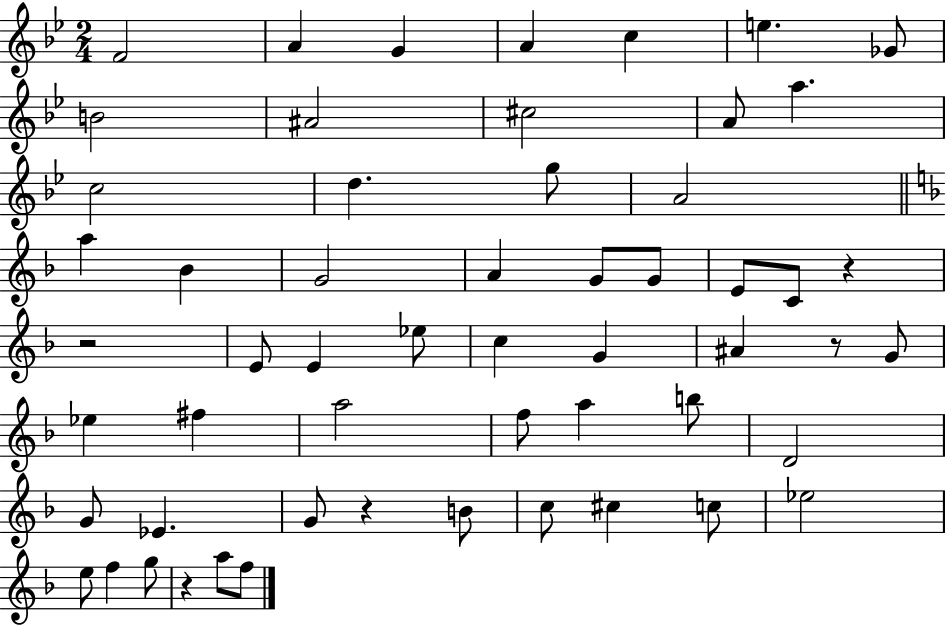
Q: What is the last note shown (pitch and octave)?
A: F5